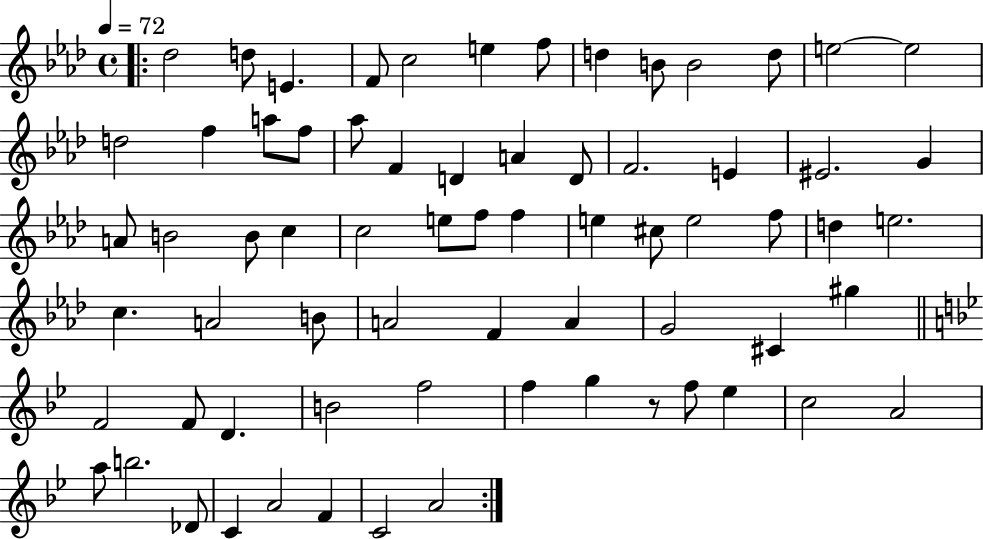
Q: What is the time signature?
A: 4/4